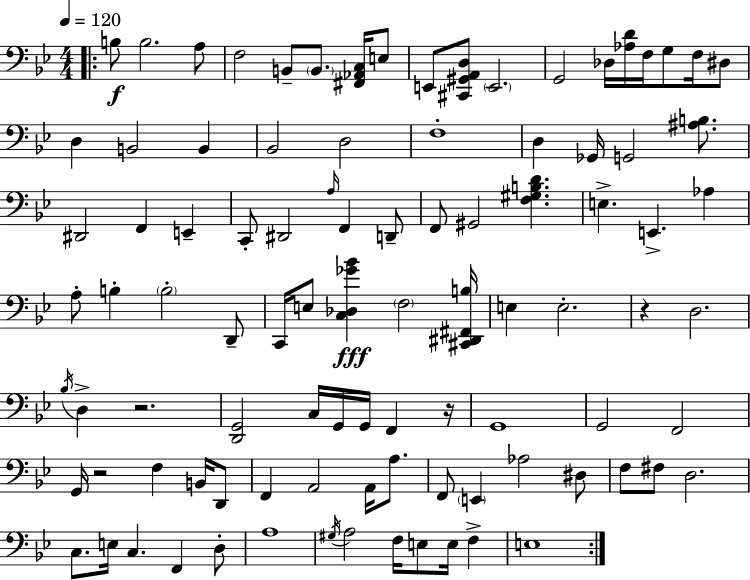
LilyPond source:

{
  \clef bass
  \numericTimeSignature
  \time 4/4
  \key g \minor
  \tempo 4 = 120
  \repeat volta 2 { \bar ".|:" b8\f b2. a8 | f2 b,8-- \parenthesize b,8. <fis, aes, c>16 e8 | e,8 <cis, gis, a, d>8 \parenthesize e,2. | g,2 des16 <aes d'>16 f16 g8 f16 dis8 | \break d4 b,2 b,4 | bes,2 d2 | f1-. | d4 ges,16 g,2 <ais b>8. | \break dis,2 f,4 e,4-- | c,8-. dis,2 \grace { a16 } f,4 d,8-- | f,8 gis,2 <f gis b d'>4. | e4.-> e,4.-> aes4 | \break a8-. b4-. \parenthesize b2-. d,8-- | c,16 e8 <c des ges' bes'>4\fff \parenthesize f2 <cis, dis, fis, b>16 | e4 e2.-. | r4 d2. | \break \acciaccatura { bes16 } d4-> r2. | <d, g,>2 c16 g,16 g,16 f,4 r16 | g,1 | g,2 f,2 | \break g,16 r2 f4 b,16 d,8 | f,4 a,2 a,16 a8. | f,8 \parenthesize e,4 aes2 dis8 | f8 fis8 d2. | \break c8. e16 c4. f,4 d8-. | a1 | \acciaccatura { gis16 } a2 f16 e8 e16 f4-> | e1 | \break }
}